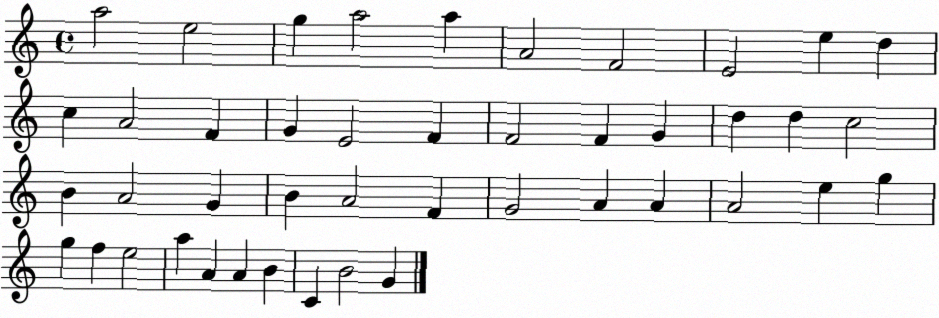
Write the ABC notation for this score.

X:1
T:
M:C
L:1/8
K:C
a4 e4 | g2 a4 a2 | A4 F4 | E4 e2 d2 |
c2 A4 F2 | G2 E4 F2 | F4 F2 G2 | d2 d2 c4 |
B2 A4 G2 | B2 A4 F2 | G4 A2 A2 | A4 e2 g2 |
g2 f2 e4 | a2 A2 A2 B2 | C2 B4 G2 |]